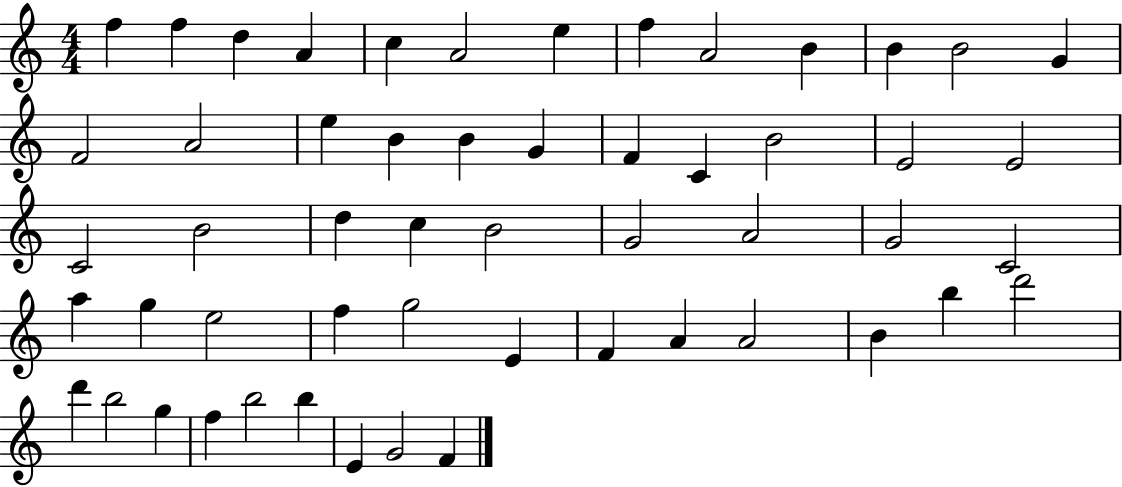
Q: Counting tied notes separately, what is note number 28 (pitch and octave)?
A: C5